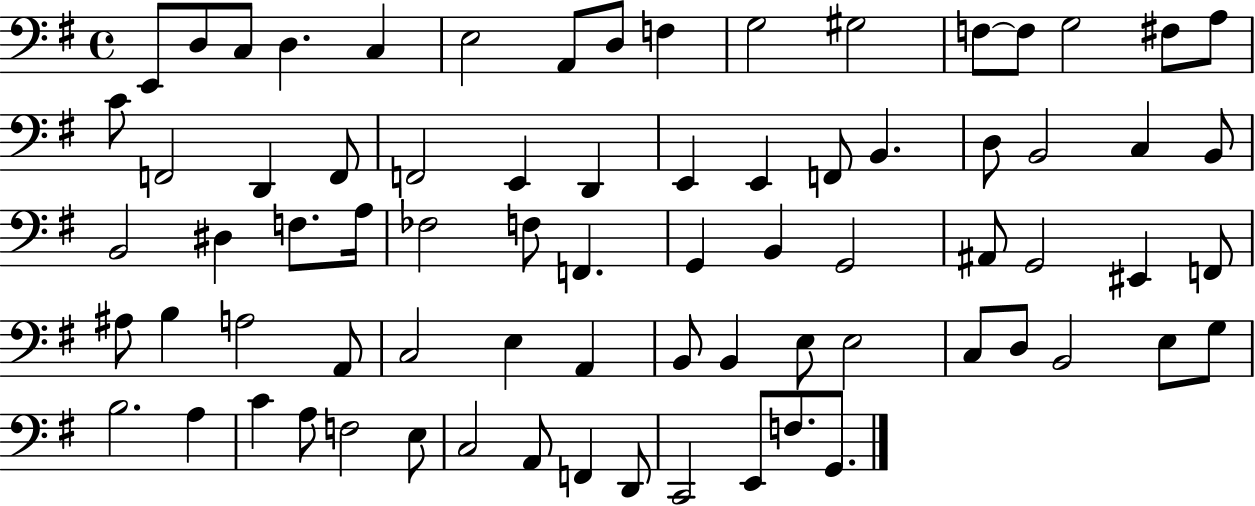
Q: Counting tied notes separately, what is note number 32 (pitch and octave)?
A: B2